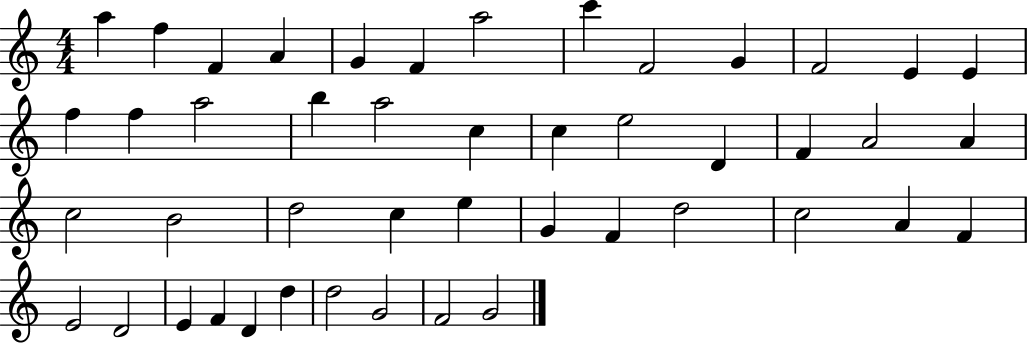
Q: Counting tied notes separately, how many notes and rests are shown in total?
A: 46